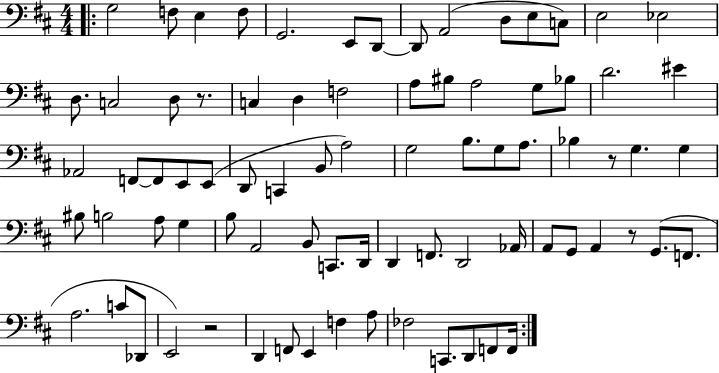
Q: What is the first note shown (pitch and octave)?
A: G3